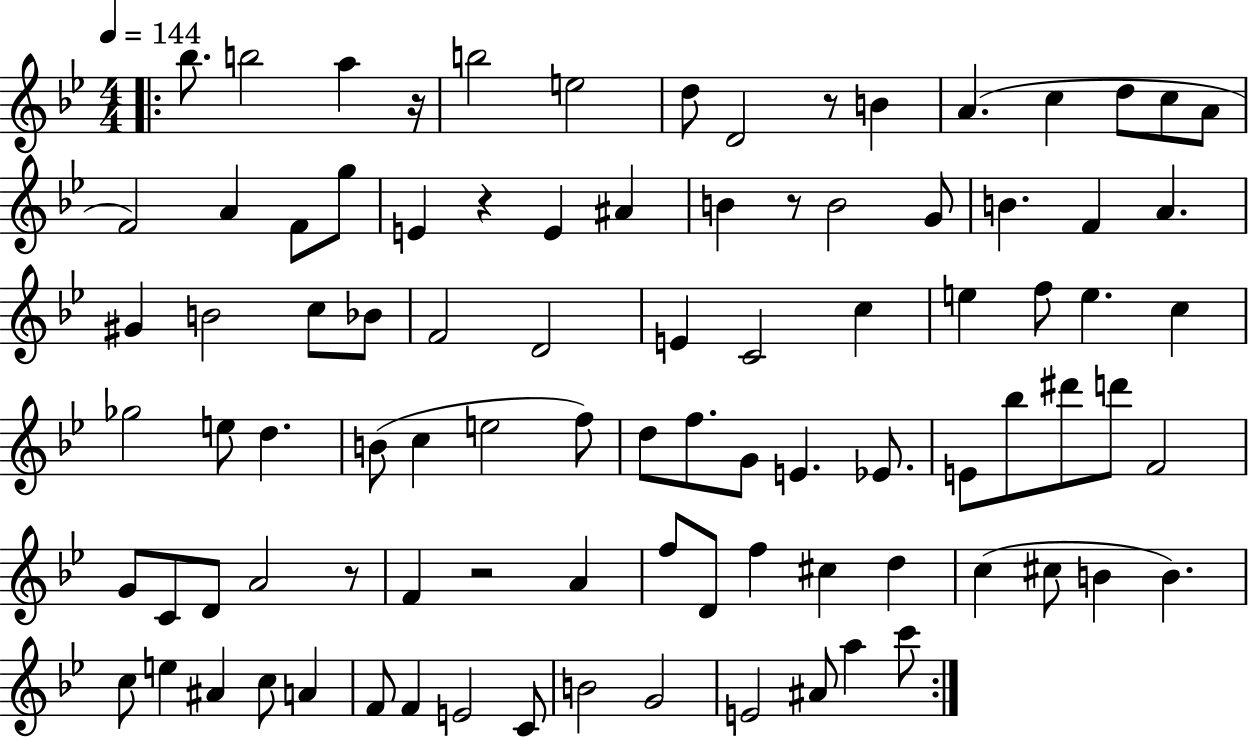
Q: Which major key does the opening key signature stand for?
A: Bb major